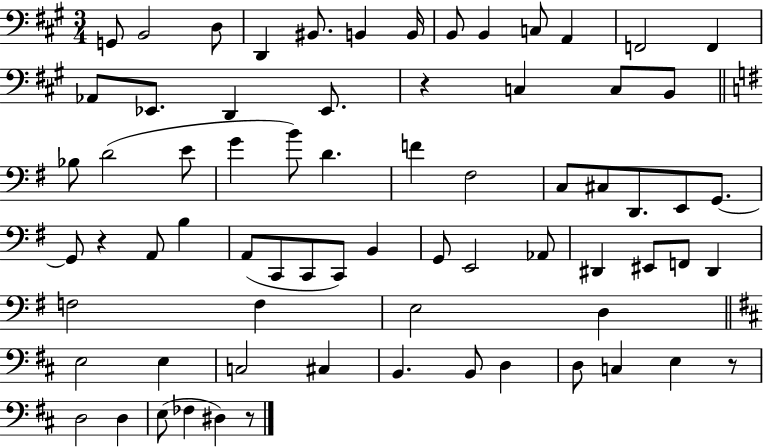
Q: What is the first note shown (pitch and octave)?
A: G2